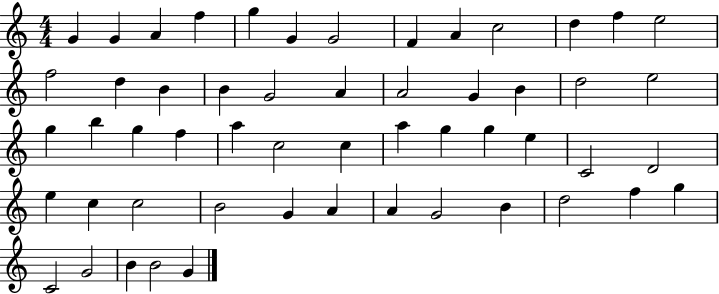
X:1
T:
M:4/4
L:1/8
K:C
G2 G2 A2 f2 | g2 G2 G4 | F2 A2 c4 | d2 f2 e4 |
f4 d2 B2 | B2 G4 A2 | A4 G2 B2 | d4 e4 |
g2 b2 g2 f2 | a2 c4 c2 | a2 g2 g2 e2 | C4 D4 |
e2 c2 c4 | B4 G2 A2 | A2 G4 B2 | d4 f2 g2 |
C4 G4 | B2 B4 G2 |]